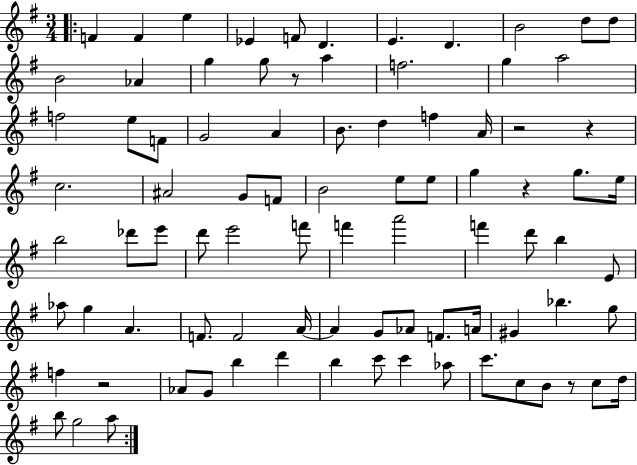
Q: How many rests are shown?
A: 6